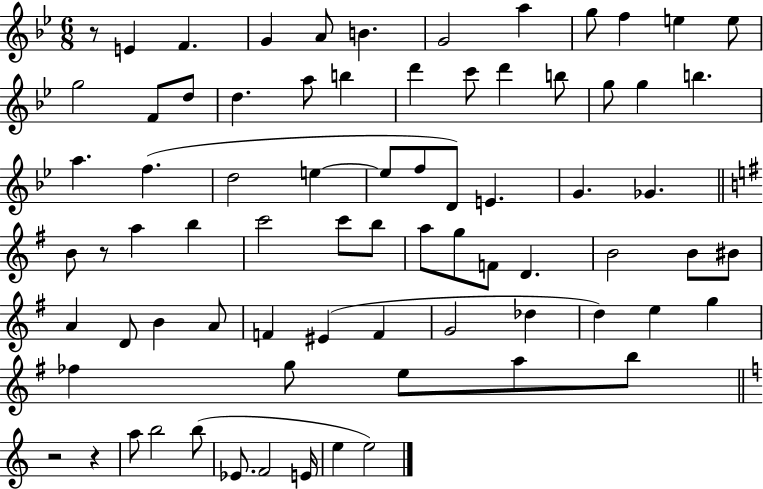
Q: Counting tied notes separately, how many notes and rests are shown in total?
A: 76